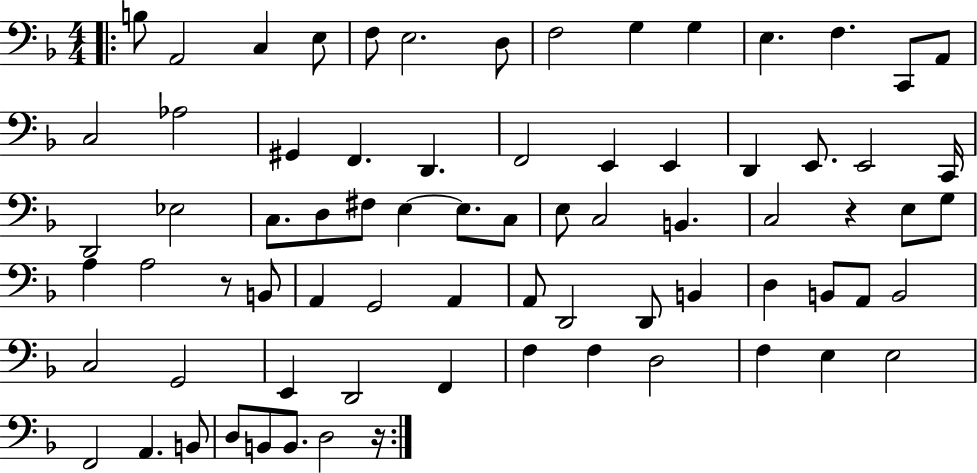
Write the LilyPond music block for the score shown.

{
  \clef bass
  \numericTimeSignature
  \time 4/4
  \key f \major
  \repeat volta 2 { \bar ".|:" b8 a,2 c4 e8 | f8 e2. d8 | f2 g4 g4 | e4. f4. c,8 a,8 | \break c2 aes2 | gis,4 f,4. d,4. | f,2 e,4 e,4 | d,4 e,8. e,2 c,16 | \break d,2 ees2 | c8. d8 fis8 e4~ e8. c8 | e8 c2 b,4. | c2 r4 e8 g8 | \break a4 a2 r8 b,8 | a,4 g,2 a,4 | a,8 d,2 d,8 b,4 | d4 b,8 a,8 b,2 | \break c2 g,2 | e,4 d,2 f,4 | f4 f4 d2 | f4 e4 e2 | \break f,2 a,4. b,8 | d8 b,8 b,8. d2 r16 | }
}